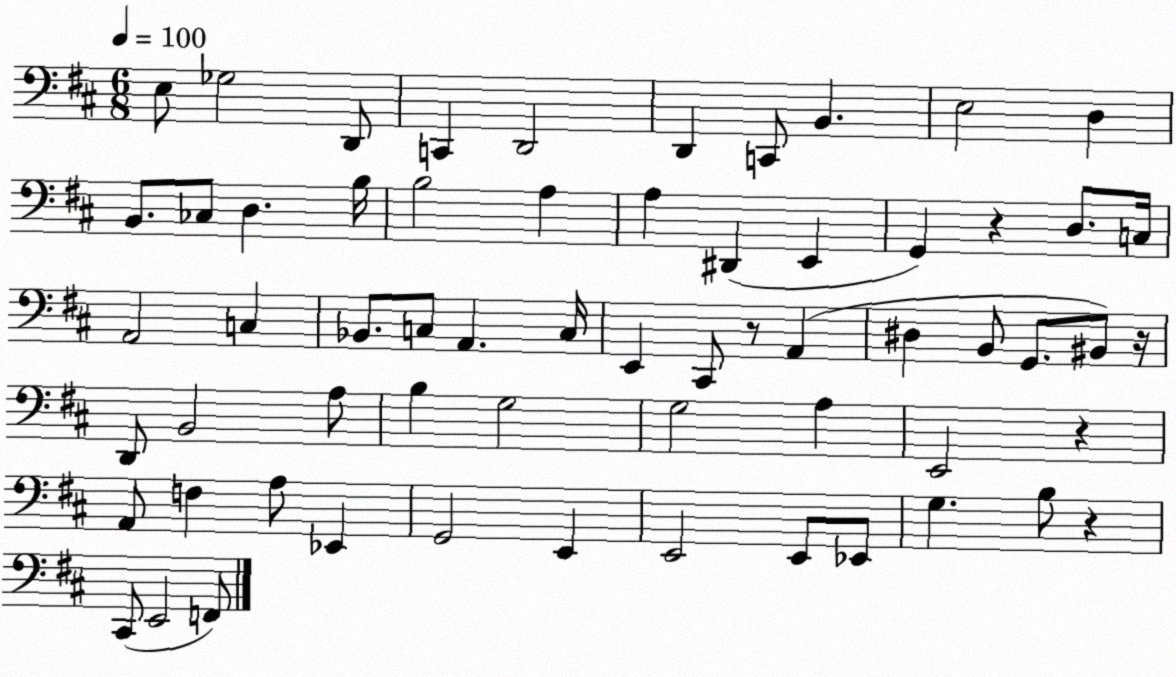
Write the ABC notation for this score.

X:1
T:
M:6/8
L:1/8
Q:1/4=100
K:D clef=bass
E, _G,4 D,, | =C,,2 D,,4 | D,,2 =C,, B,,3 | E,4 D,2 |
B,,3/2 _C, D,3 B,/2 | B,4 A,2 | A,2 (^D,,2 E,,2 | G,,2) z2 D,3/2 =C,/2 |
A,,4 =C,2 | _B,,3/2 =C, A,,3 =C,/2 | E,,2 C,, z (A,,2 | ^D,2 B,, G,,3/2 ^B,,) z/2 |
D,, B,,4 A, | B,2 G,4 | G,4 A,2 | E,,4 z2 |
A,, =F,2 A, _E,,2 | G,,4 E,,2 | E,,4 E,, _E,, | G,3 B, z2 |
(C,, E,,4 =F,,) |]